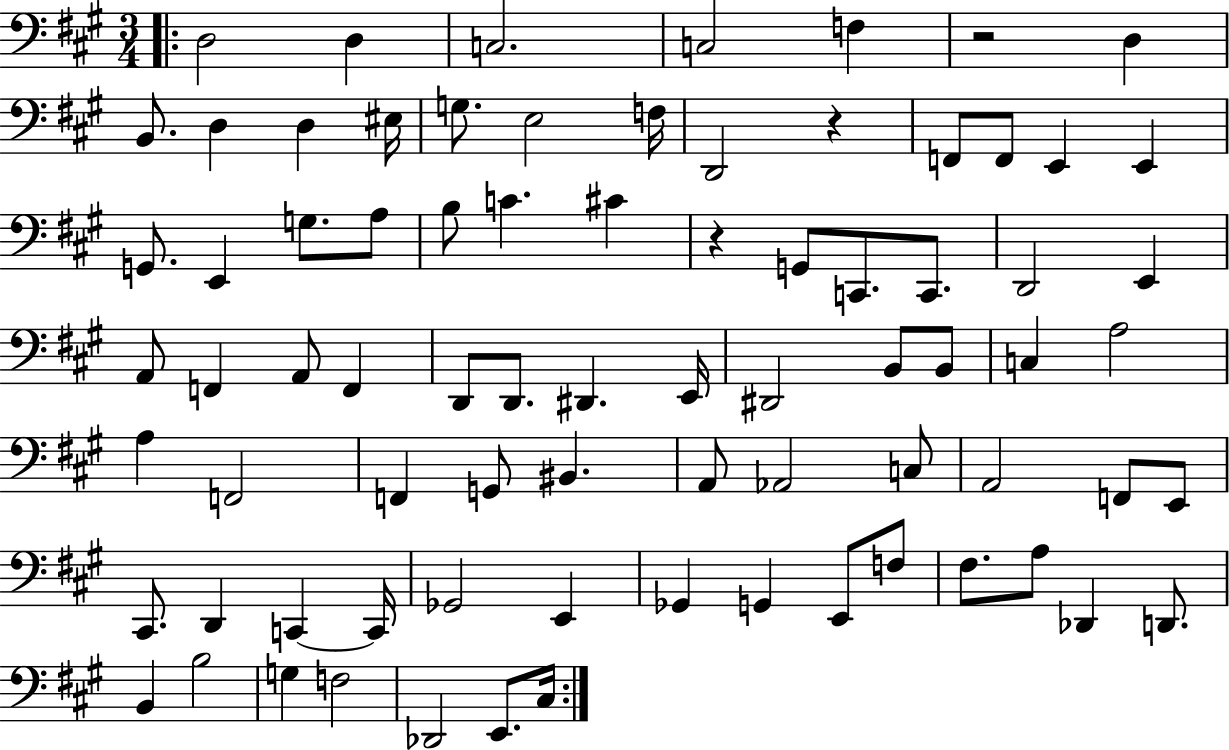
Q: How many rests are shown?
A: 3